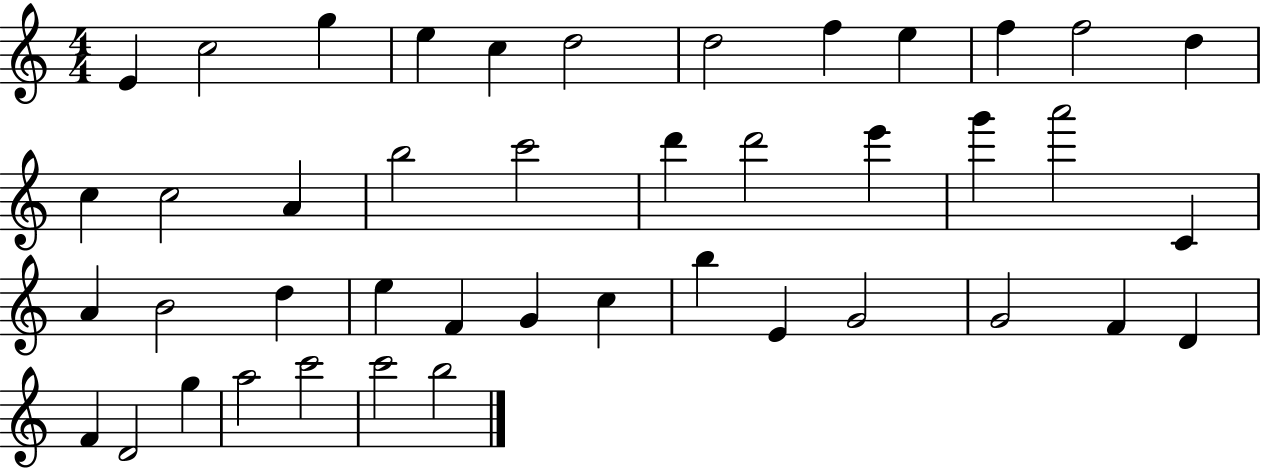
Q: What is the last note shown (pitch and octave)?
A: B5